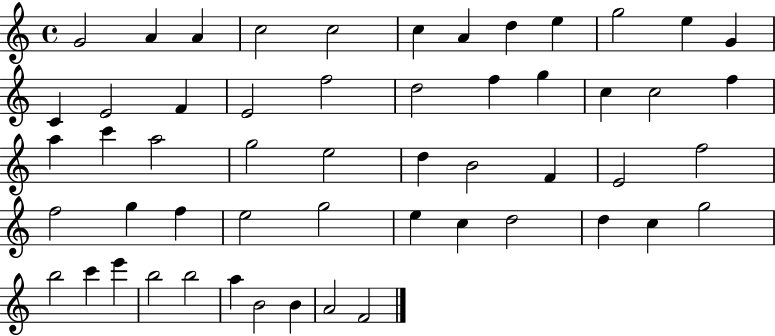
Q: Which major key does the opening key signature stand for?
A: C major